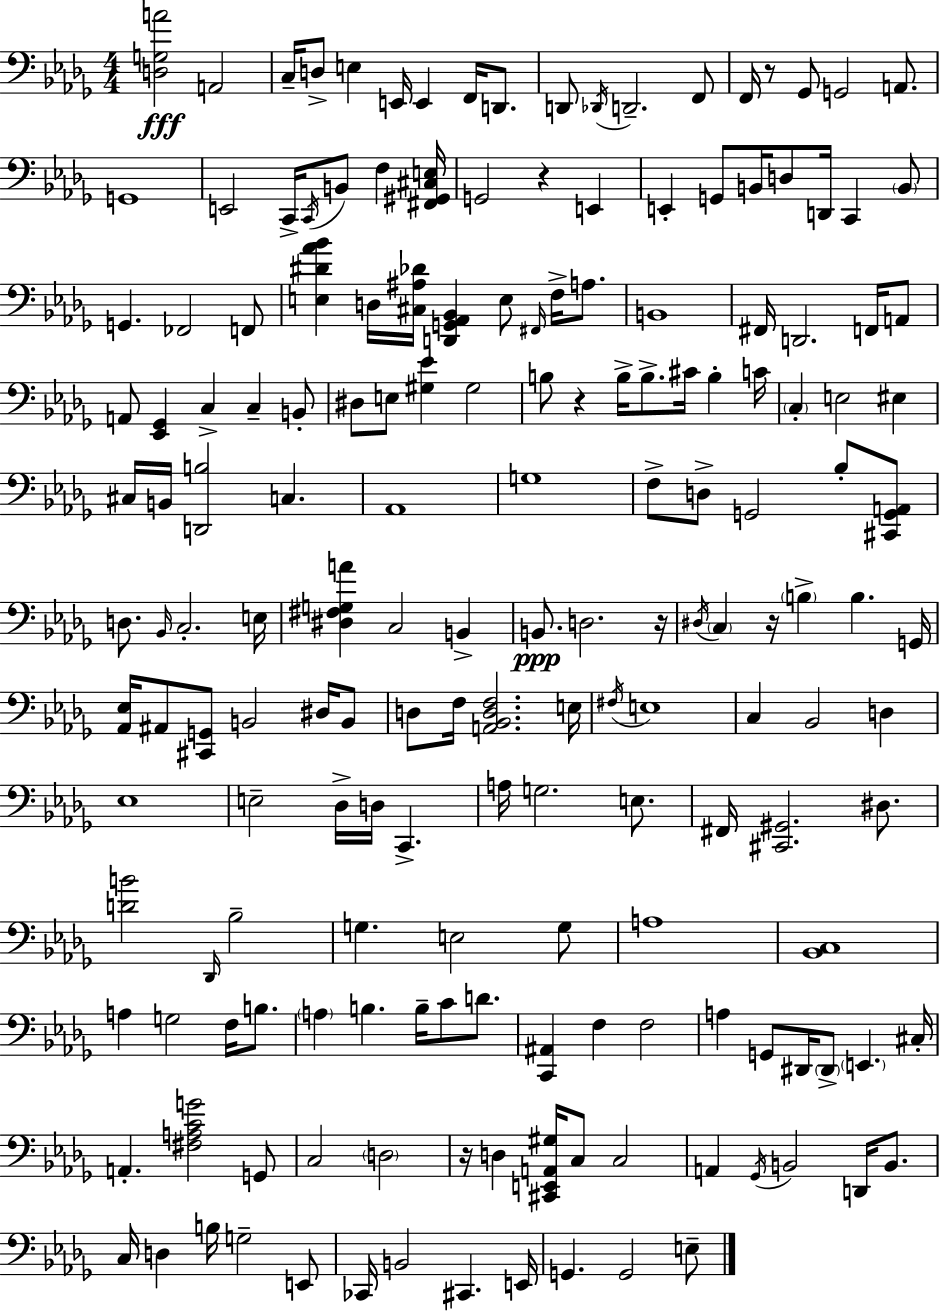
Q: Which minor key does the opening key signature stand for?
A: Bb minor